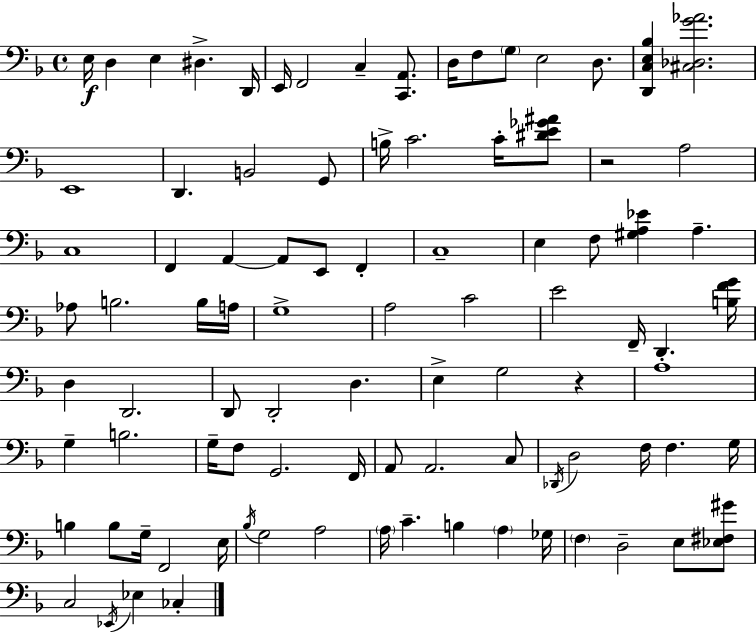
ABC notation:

X:1
T:
M:C
L:1/8
K:F clef=bass
!f!E,/2 D,2 E,2 !accent!^D,3 =D,,/2 | E,,/2 F,,4 !tenuto!C,2 [C,,A,,]3/2 | D,/2 F, G, E,4 D,3/2 | [D,,C,E,B,]2 [^C,_D,G_A]6 |
E,,8 | D,,3 =B,,4 G,, | !accent!=B,/2 C6 .C/2 [^DE_G^A] | z4 A,4 |
C,8 | F,,2 A,,2- A,, E,, .F,,2 | !tenuto!C,8 | E,2 F, [^G,A,_E]2 !tenuto!A,3 |
_A, =B,6 =B,/2 =A,/2 | !accent!G,8 | A,4 C4 | E4 !tenuto!F,,/2 D,,3 [=B,FG]/2 |
D,2 D,,6 | D,, .D,,4 D,3 | !accent!E,2 G,4 z2 | .A,8 |
!tenuto!G,2 =B,6 | !tenuto!G,/2 F, G,,6 F,,/2 | A,, A,,6 C, | {/_D,,/2} =D,4 F,/2 F,3 G,/2 |
=B,2 =B, !tenuto!G,/2 F,,4 E,/2 | {/B,/2} G,4 A,4 | A,/2 !tenuto!C3 =B,2 A,2 _G,/2 | F,2 !tenuto!D,4 E, [_E,^F,^G] |
C,4 {/_E,,/2} _E,2 ._C,2 |]